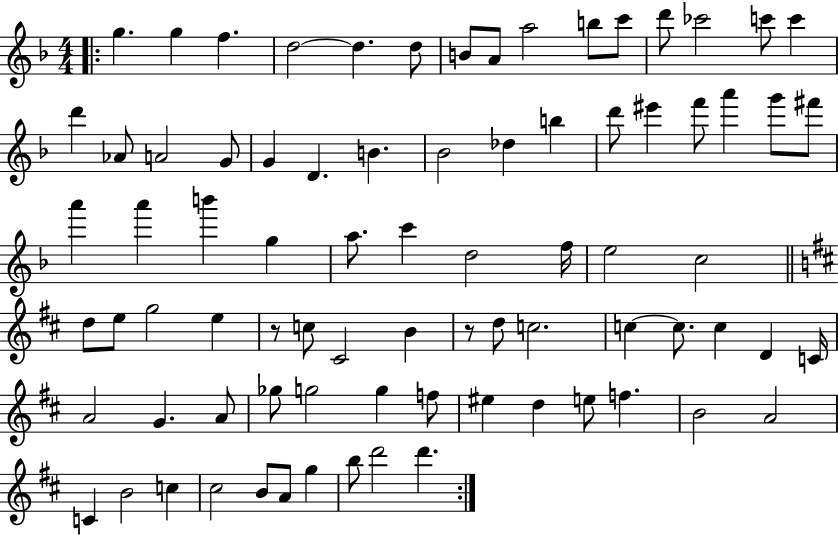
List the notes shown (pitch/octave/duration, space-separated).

G5/q. G5/q F5/q. D5/h D5/q. D5/e B4/e A4/e A5/h B5/e C6/e D6/e Cb6/h C6/e C6/q D6/q Ab4/e A4/h G4/e G4/q D4/q. B4/q. Bb4/h Db5/q B5/q D6/e E#6/q F6/e A6/q G6/e F#6/e A6/q A6/q B6/q G5/q A5/e. C6/q D5/h F5/s E5/h C5/h D5/e E5/e G5/h E5/q R/e C5/e C#4/h B4/q R/e D5/e C5/h. C5/q C5/e. C5/q D4/q C4/s A4/h G4/q. A4/e Gb5/e G5/h G5/q F5/e E#5/q D5/q E5/e F5/q. B4/h A4/h C4/q B4/h C5/q C#5/h B4/e A4/e G5/q B5/e D6/h D6/q.